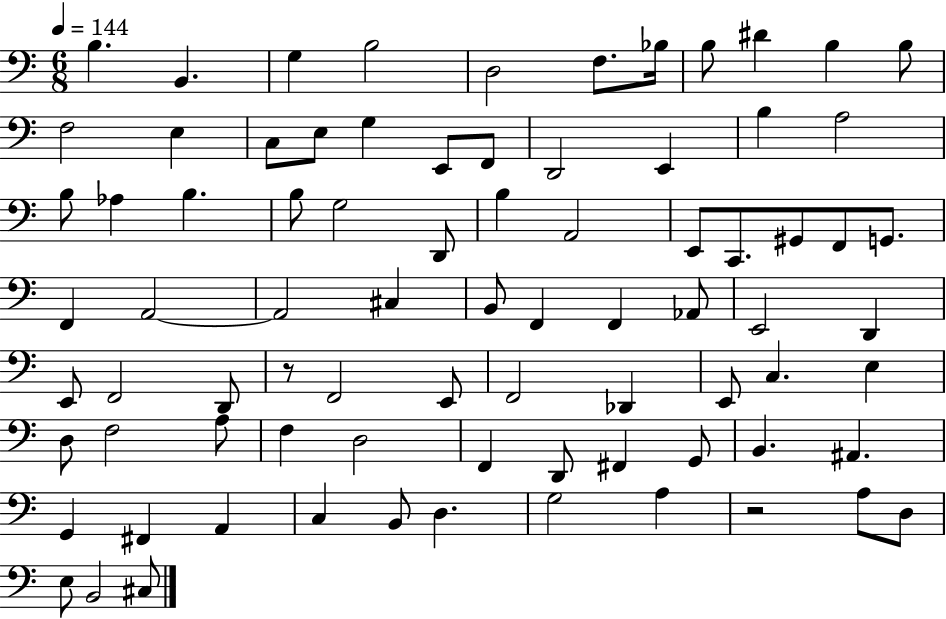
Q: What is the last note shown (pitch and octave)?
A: C#3